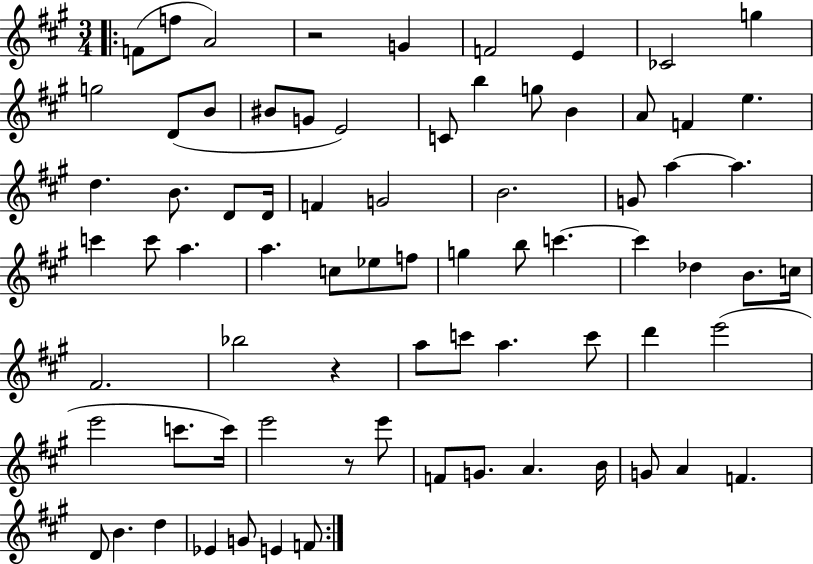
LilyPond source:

{
  \clef treble
  \numericTimeSignature
  \time 3/4
  \key a \major
  \repeat volta 2 { \bar ".|:" f'8( f''8 a'2) | r2 g'4 | f'2 e'4 | ces'2 g''4 | \break g''2 d'8( b'8 | bis'8 g'8 e'2) | c'8 b''4 g''8 b'4 | a'8 f'4 e''4. | \break d''4. b'8. d'8 d'16 | f'4 g'2 | b'2. | g'8 a''4~ a''4. | \break c'''4 c'''8 a''4. | a''4. c''8 ees''8 f''8 | g''4 b''8 c'''4.~ | c'''4 des''4 b'8. c''16 | \break fis'2. | bes''2 r4 | a''8 c'''8 a''4. c'''8 | d'''4 e'''2( | \break e'''2 c'''8. c'''16) | e'''2 r8 e'''8 | f'8 g'8. a'4. b'16 | g'8 a'4 f'4. | \break d'8 b'4. d''4 | ees'4 g'8 e'4 f'8 | }
}